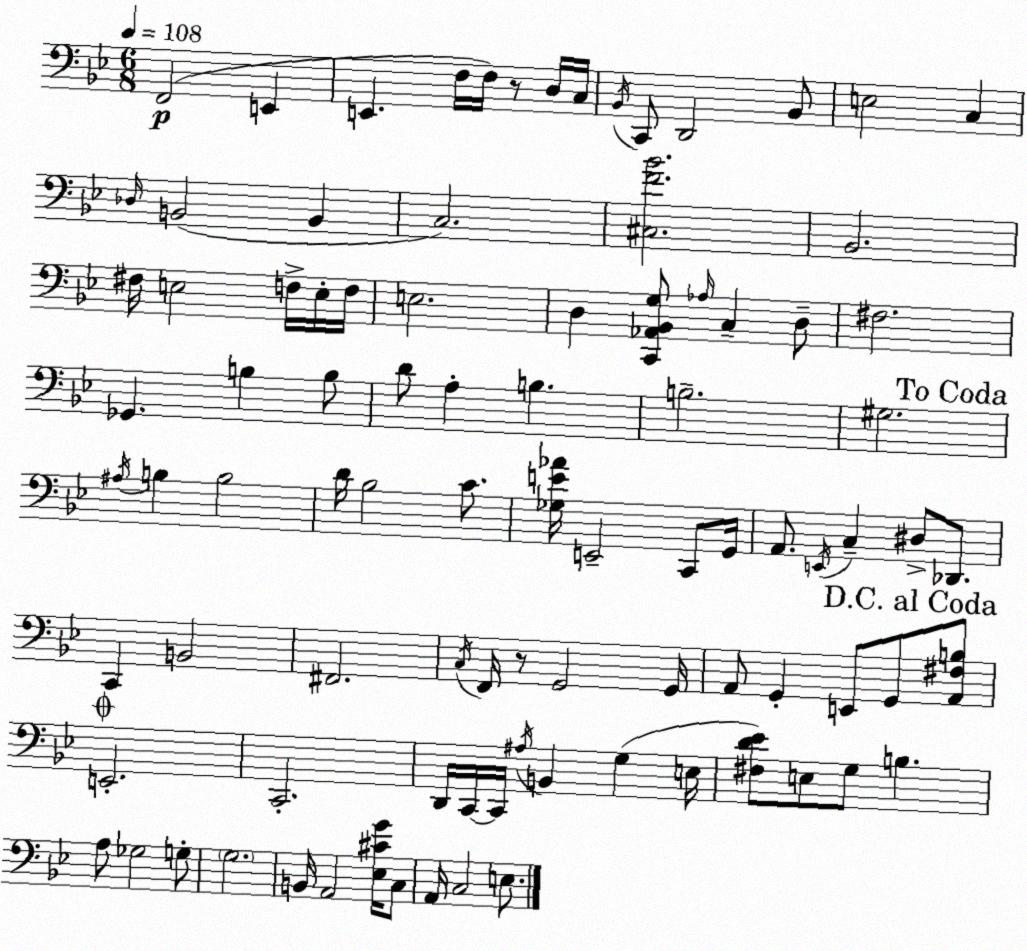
X:1
T:
M:6/8
L:1/8
Q:1/4=108
K:Bb clef=bass
(!p!F,,4 =E,,2 | =E,,3 F,/2 F,/2) z D,/2 C,/2 | {/B,,/2} C,, D,,4 B,, | =E,4 C,2 |
{_D,/2} (=B,,4 =B,,2 | C,6) | [^C,FB]6 | B,,6 |
^F,/2 =E,4 !accent!=F,/2 .=E,/2 =F,/2 | =E,6 | D,2 [C,,_A,,B,,G,] {_A,/2} !tenuto!C,2 !tenuto!D, | ^F,6 |
_G,,3 =B,2 =B, | D .A,2 =B,3 | !tenuto!=B,6 | ^G,6 "^To Coda"|
{/^A,/2} =B,2 =B,4 | D/2 B,4 C3/2 | [_G,=E_A]/2 !tenuto!=E,,4 C,, =G,,/2 | A,,3/2 {/=E,,/2} !tenuto!C,2 !accent!^D, _D,,3/2 |
C,,2 =B,,4 | ^F,,6 | {/C,/2} F,,/2 z G,,4 G,,/2 | A,, .G,,2 =E,, G,, [A,,^F,=B,] "^D.C. al Coda"|
!coda!.=E,,6 | .C,,6 | D,,/2 C,,/2- C,,/2 {/^A,/2} =B,,2 (G,2 =E,/2 | [^F,DE]) =E, G, =B,3 |
A, _G,4 .=G, | G,6 | =B,,/2 A,,4 [E,^CG]/2 =C, | A,,/2 C,4 =E,3/2 |]